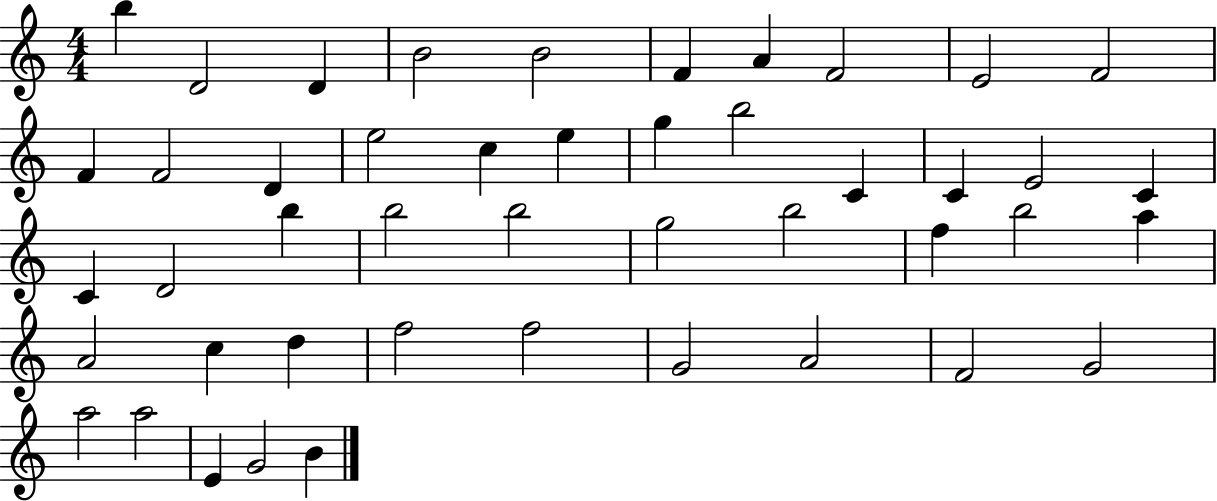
X:1
T:
M:4/4
L:1/8
K:C
b2 D4 D2 | B4 B4 | F2 A2 F4 | E4 F4 |
F2 F4 D2 | e4 c2 e2 | g2 b4 C2 | C2 E4 C2 |
C2 D4 b2 | b4 b4 | g4 b4 | f2 b4 a2 |
A4 c2 d2 | f4 f4 | G4 A4 | F4 G4 |
a4 a4 | E2 G4 B2 |]